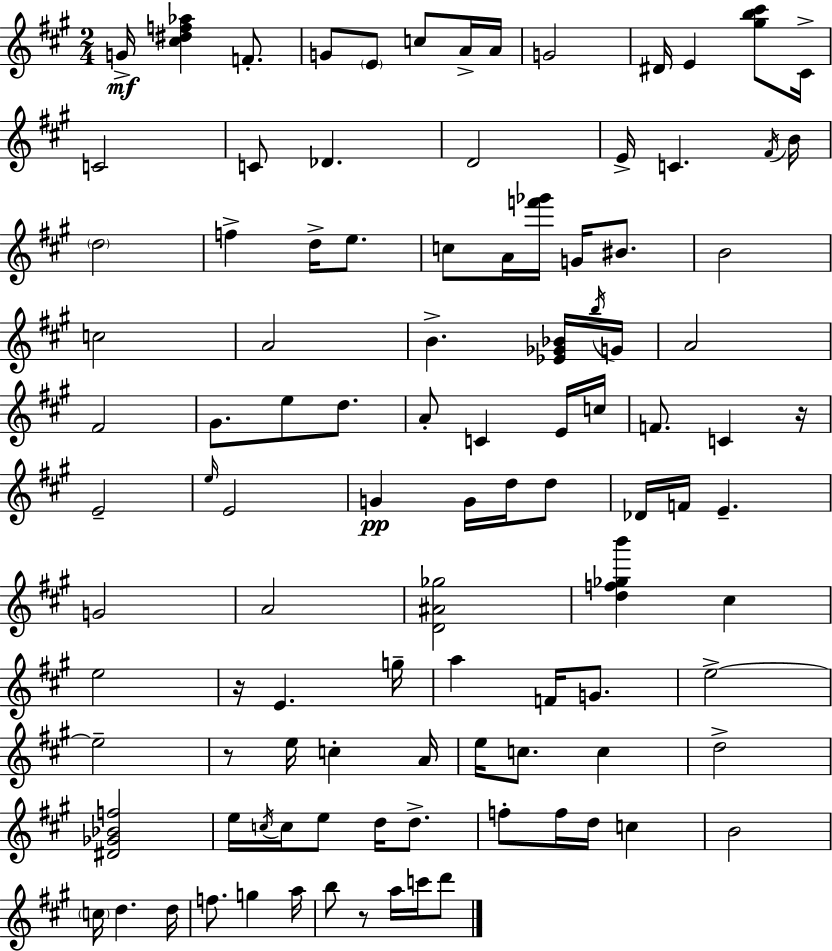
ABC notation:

X:1
T:
M:2/4
L:1/8
K:A
!mf!!accent!=G/2 [c^d=f_a]2 .=F3/2 | =G E =c !accent!A/2 A/2 | =G4 | ^D/2 E2 [gbc'] !accent!C/2 |
=C4 | =C _D3 | D4 | !accent!E/2 =C3 {/F/2} B/2 |
d4 | !accent!=f2 !accent!d/2 e3/2 | =c A/2 [=f'_g']/2 =G/2 ^B3/2 | B4 |
=c4 | A4 | !accent!B3 [_E_G_B]/2 {/=b/2} =G/2 | A4 |
F4 | G3/2 e d3/2 | .A =C2 E/2 =c/2 | =F3/2 =C2 z/2 |
!tenuto!E4 | {e/2} E4 | !pp!=G2 =G/2 d/2 d | _D/2 =F/2 !tenuto!E3 |
=G4 | A4 | [D^A_g]4 | [d=f_gb']2 c2 |
e4 | z/2 E3 !tenuto!=g/2 | a2 =F/2 =G3/2 | !accent!e4- |
!tenuto!e4 | z e/2 .=c2 A/2 | e/2 =c3/2 =c2 | !accent!d4 |
[^D_G_B=f]4 | e/2 {/=c/2} =c/2 e d/2 !accent!d3/2 | .=f =f/2 d/2 =c2 | B4 |
=c/2 d3 d/2 | =f3/2 =g2 a/2 | b z a/2 =c'/2 d' |]